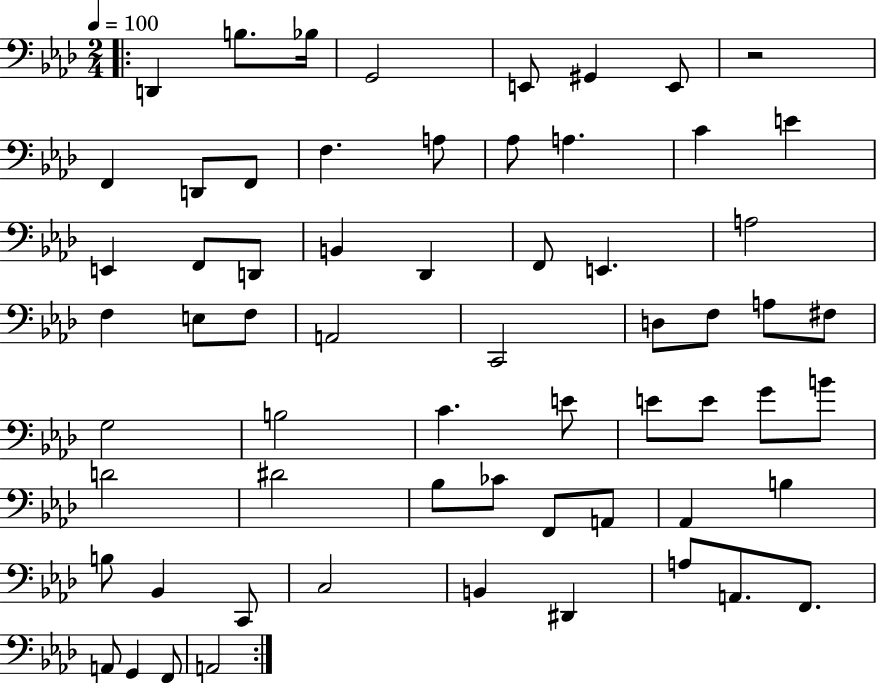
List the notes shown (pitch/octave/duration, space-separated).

D2/q B3/e. Bb3/s G2/h E2/e G#2/q E2/e R/h F2/q D2/e F2/e F3/q. A3/e Ab3/e A3/q. C4/q E4/q E2/q F2/e D2/e B2/q Db2/q F2/e E2/q. A3/h F3/q E3/e F3/e A2/h C2/h D3/e F3/e A3/e F#3/e G3/h B3/h C4/q. E4/e E4/e E4/e G4/e B4/e D4/h D#4/h Bb3/e Cb4/e F2/e A2/e Ab2/q B3/q B3/e Bb2/q C2/e C3/h B2/q D#2/q A3/e A2/e. F2/e. A2/e G2/q F2/e A2/h